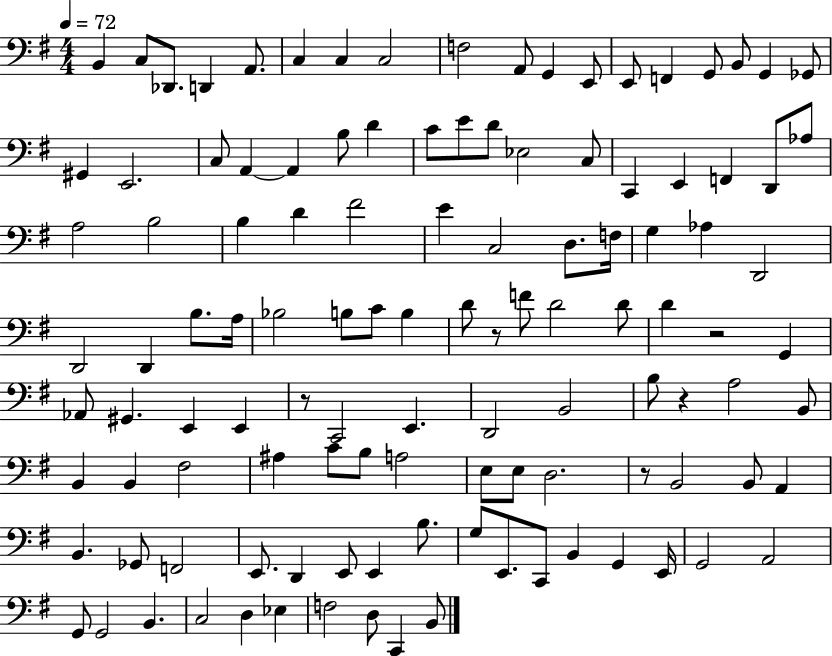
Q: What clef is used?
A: bass